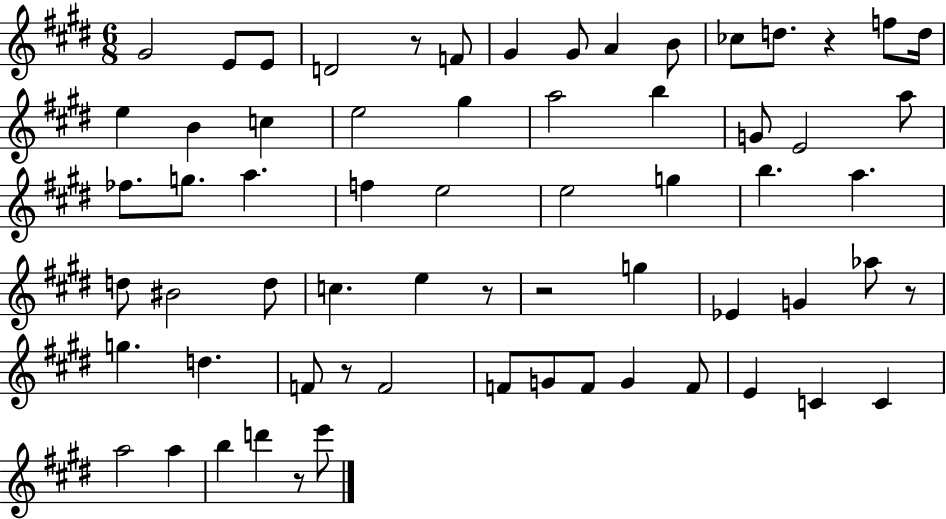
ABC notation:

X:1
T:
M:6/8
L:1/8
K:E
G4 E E | =D4 z =F | G2 G A2 B | _c =d3/2 z2 =f =d/2 |
e2 B2 =c2 | e4 g2 | a4 b2 | =G E4 a |
_f3/2 =g3/2 a3 | =f2 e4 | e4 =g2 | b3 a3 |
=d ^B4 =d | =c3 e2 z | z4 =g2 | _E2 =G2 _a z |
=g3 =d3 | =F z =F4 | =F =G =F =G2 =F | E2 =C2 =C2 |
a4 a2 | b2 =d'2 z e' |]